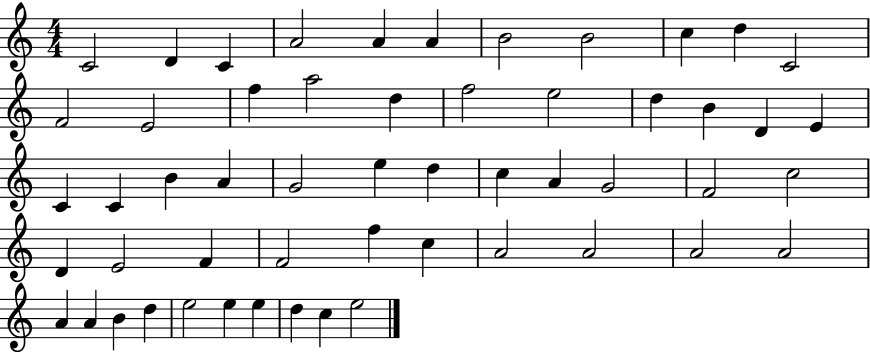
C4/h D4/q C4/q A4/h A4/q A4/q B4/h B4/h C5/q D5/q C4/h F4/h E4/h F5/q A5/h D5/q F5/h E5/h D5/q B4/q D4/q E4/q C4/q C4/q B4/q A4/q G4/h E5/q D5/q C5/q A4/q G4/h F4/h C5/h D4/q E4/h F4/q F4/h F5/q C5/q A4/h A4/h A4/h A4/h A4/q A4/q B4/q D5/q E5/h E5/q E5/q D5/q C5/q E5/h